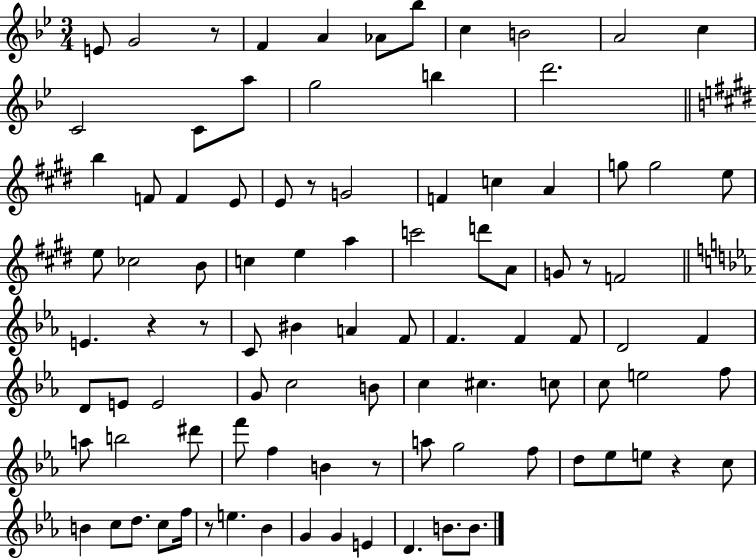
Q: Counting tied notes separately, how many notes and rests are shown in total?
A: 95